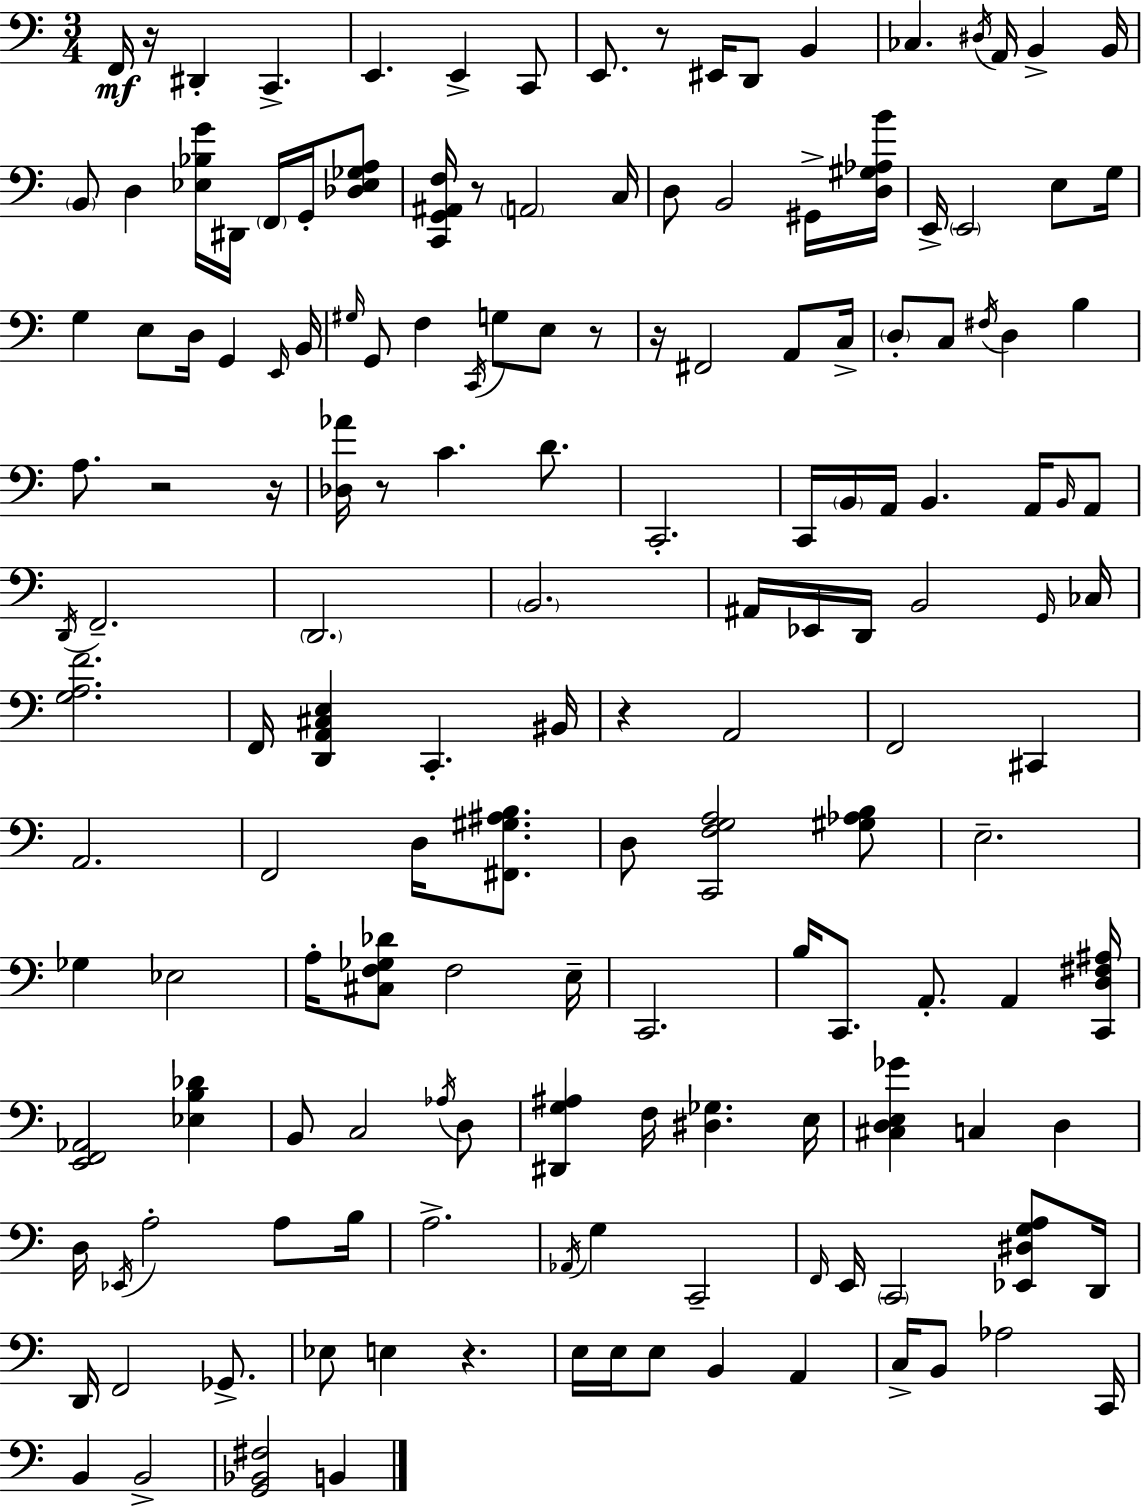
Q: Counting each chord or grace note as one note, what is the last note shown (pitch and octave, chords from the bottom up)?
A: B2